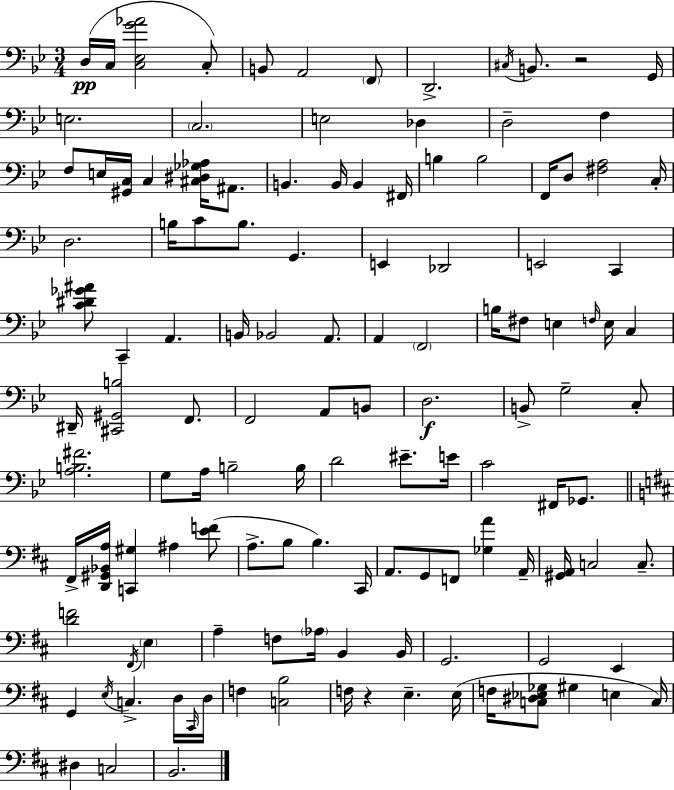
D3/s C3/s [C3,Eb3,G4,Ab4]/h C3/e B2/e A2/h F2/e D2/h. {C#3/s} B2/e. R/h G2/s E3/h. C3/h. E3/h Db3/q D3/h F3/q F3/e E3/s [G#2,C3]/s C3/q [C#3,D#3,Gb3,Ab3]/s A#2/e. B2/q. B2/s B2/q F#2/s B3/q B3/h F2/s D3/e [F#3,A3]/h C3/s D3/h. B3/s C4/e B3/e. G2/q. E2/q Db2/h E2/h C2/q [C4,D#4,Gb4,A#4]/e C2/q A2/q. B2/s Bb2/h A2/e. A2/q F2/h B3/s F#3/e E3/q {F3/s} E3/s C3/q D#2/s [C#2,G#2,B3]/h F2/e. F2/h A2/e B2/e D3/h. B2/e G3/h C3/e [A3,B3,F#4]/h. G3/e A3/s B3/h B3/s D4/h E#4/e. E4/s C4/h F#2/s Gb2/e. F#2/s [D2,G#2,Bb2,A3]/s [C2,G#3]/q A#3/q [E4,F4]/e A3/e. B3/e B3/q. C#2/s A2/e. G2/e F2/e [Gb3,A4]/q A2/s [G#2,A2]/s C3/h C3/e. [D4,F4]/h {F#2/s} E3/q A3/q F3/e Ab3/s B2/q B2/s G2/h. G2/h E2/q G2/q {E3/s} C3/q. D3/s {C#2/s} D3/s F3/q [C3,B3]/h F3/s R/q E3/q. E3/s F3/s [C3,D#3,Eb3,Gb3]/e G#3/q E3/q C3/s D#3/q C3/h B2/h.